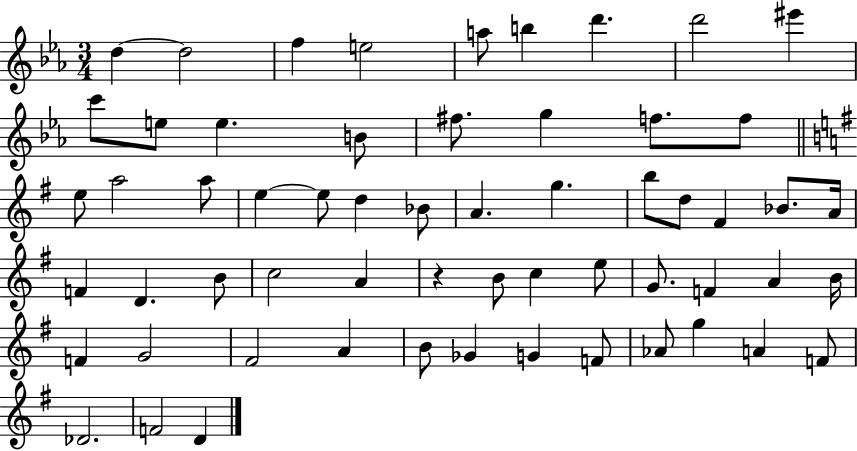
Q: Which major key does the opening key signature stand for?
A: Eb major